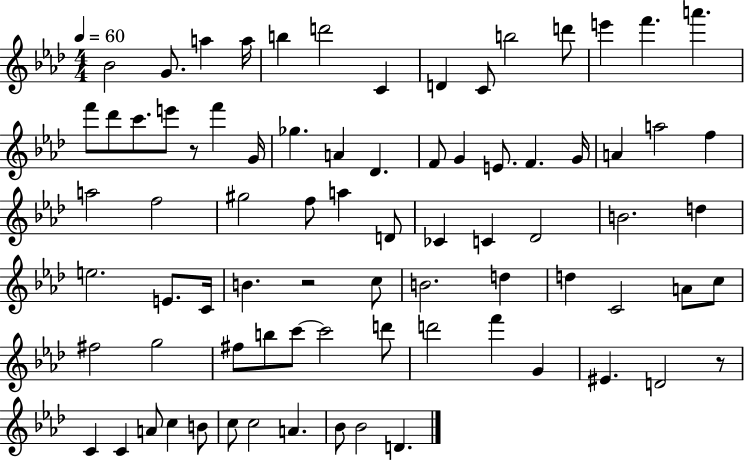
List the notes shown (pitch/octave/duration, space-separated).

Bb4/h G4/e. A5/q A5/s B5/q D6/h C4/q D4/q C4/e B5/h D6/e E6/q F6/q. A6/q. F6/e Db6/e C6/e. E6/e R/e F6/q G4/s Gb5/q. A4/q Db4/q. F4/e G4/q E4/e. F4/q. G4/s A4/q A5/h F5/q A5/h F5/h G#5/h F5/e A5/q D4/e Cb4/q C4/q Db4/h B4/h. D5/q E5/h. E4/e. C4/s B4/q. R/h C5/e B4/h. D5/q D5/q C4/h A4/e C5/e F#5/h G5/h F#5/e B5/e C6/e C6/h D6/e D6/h F6/q G4/q E#4/q. D4/h R/e C4/q C4/q A4/e C5/q B4/e C5/e C5/h A4/q. Bb4/e Bb4/h D4/q.